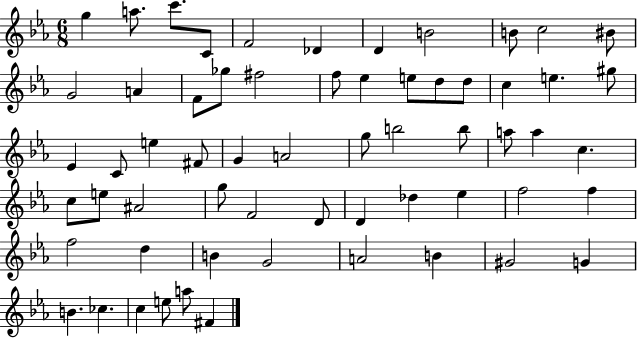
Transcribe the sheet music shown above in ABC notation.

X:1
T:
M:6/8
L:1/8
K:Eb
g2 =a3/2 c'3/2 C | F4 _D2 | D2 =B4 | =B c4 ^B |
G4 =A2 | F _g ^f4 | f e2 =e d d | c2 =e3 ^g |
E2 C =e2 ^F | G2 =A4 | g =b4 =b | =a =a2 c3 |
c =e ^A4 | g F4 D | D2 _d2 e2 | f4 f2 |
f4 d2 | =B2 G4 | =A4 =B2 | ^G4 =G2 |
=B3 _c3 | c2 =e =a ^F2 |]